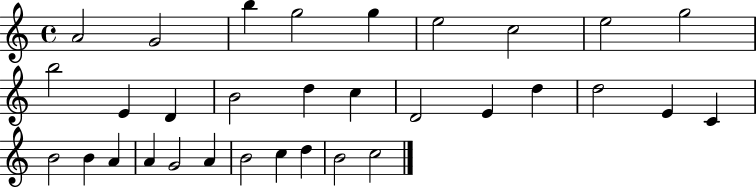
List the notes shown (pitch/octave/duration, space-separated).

A4/h G4/h B5/q G5/h G5/q E5/h C5/h E5/h G5/h B5/h E4/q D4/q B4/h D5/q C5/q D4/h E4/q D5/q D5/h E4/q C4/q B4/h B4/q A4/q A4/q G4/h A4/q B4/h C5/q D5/q B4/h C5/h